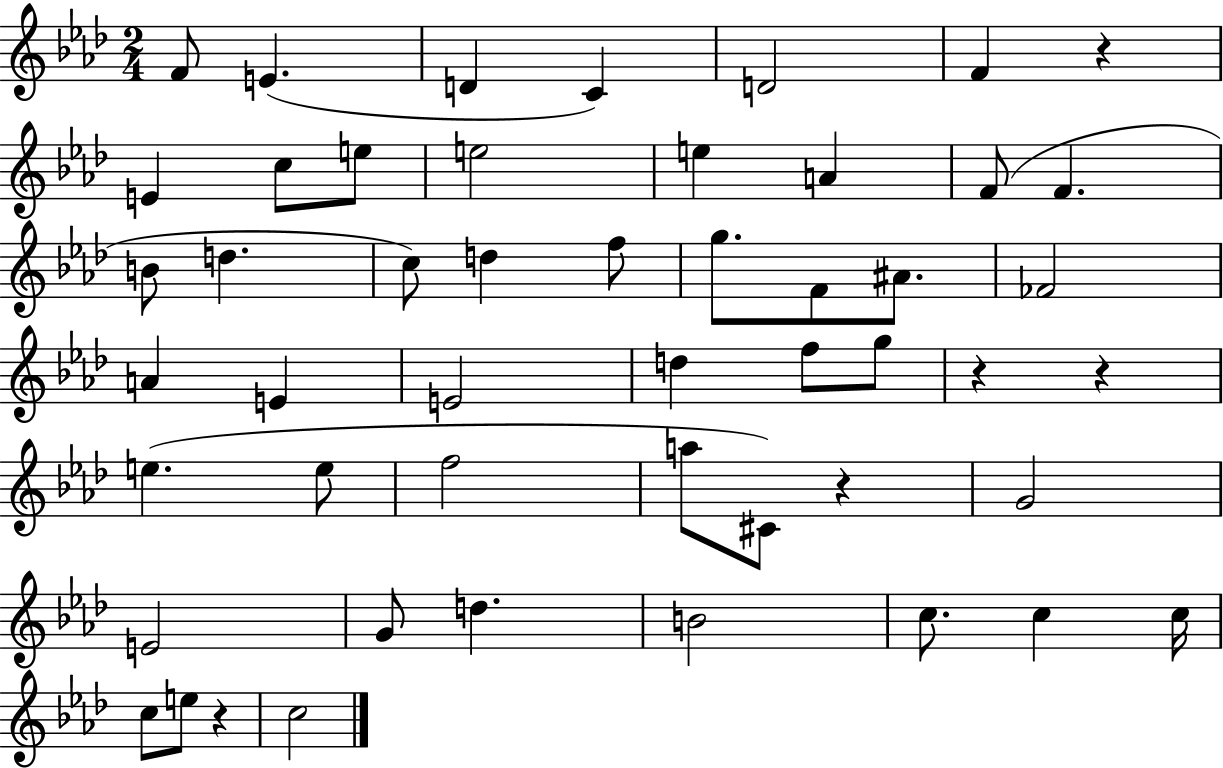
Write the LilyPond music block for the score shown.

{
  \clef treble
  \numericTimeSignature
  \time 2/4
  \key aes \major
  f'8 e'4.( | d'4 c'4) | d'2 | f'4 r4 | \break e'4 c''8 e''8 | e''2 | e''4 a'4 | f'8( f'4. | \break b'8 d''4. | c''8) d''4 f''8 | g''8. f'8 ais'8. | fes'2 | \break a'4 e'4 | e'2 | d''4 f''8 g''8 | r4 r4 | \break e''4.( e''8 | f''2 | a''8 cis'8) r4 | g'2 | \break e'2 | g'8 d''4. | b'2 | c''8. c''4 c''16 | \break c''8 e''8 r4 | c''2 | \bar "|."
}